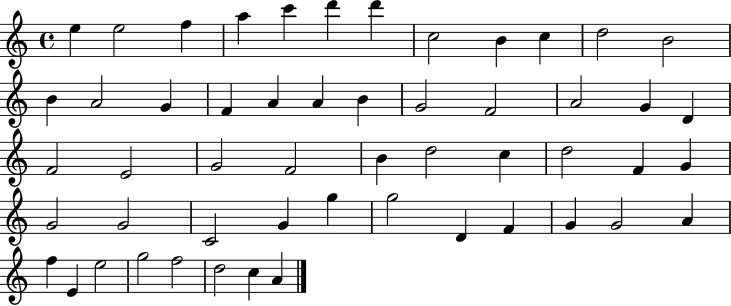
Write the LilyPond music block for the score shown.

{
  \clef treble
  \time 4/4
  \defaultTimeSignature
  \key c \major
  e''4 e''2 f''4 | a''4 c'''4 d'''4 d'''4 | c''2 b'4 c''4 | d''2 b'2 | \break b'4 a'2 g'4 | f'4 a'4 a'4 b'4 | g'2 f'2 | a'2 g'4 d'4 | \break f'2 e'2 | g'2 f'2 | b'4 d''2 c''4 | d''2 f'4 g'4 | \break g'2 g'2 | c'2 g'4 g''4 | g''2 d'4 f'4 | g'4 g'2 a'4 | \break f''4 e'4 e''2 | g''2 f''2 | d''2 c''4 a'4 | \bar "|."
}